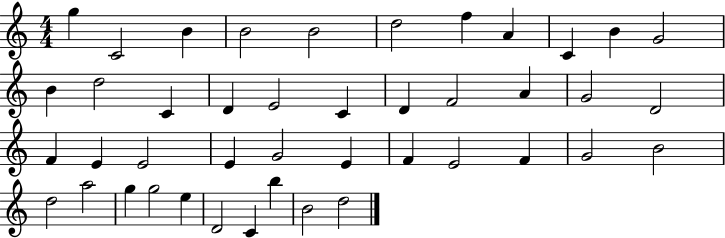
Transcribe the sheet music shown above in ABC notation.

X:1
T:
M:4/4
L:1/8
K:C
g2 C4 B2 | B4 B4 | d4 f2 A2 | C2 B2 G4 |
B2 d4 C2 | D2 E4 C2 | D2 F4 A2 | G4 D4 |
F2 E2 E4 | E2 G4 E2 | F2 E4 F2 | G4 B4 |
d4 a4 | g2 g4 e2 | D4 C2 b2 | B4 d4 |]